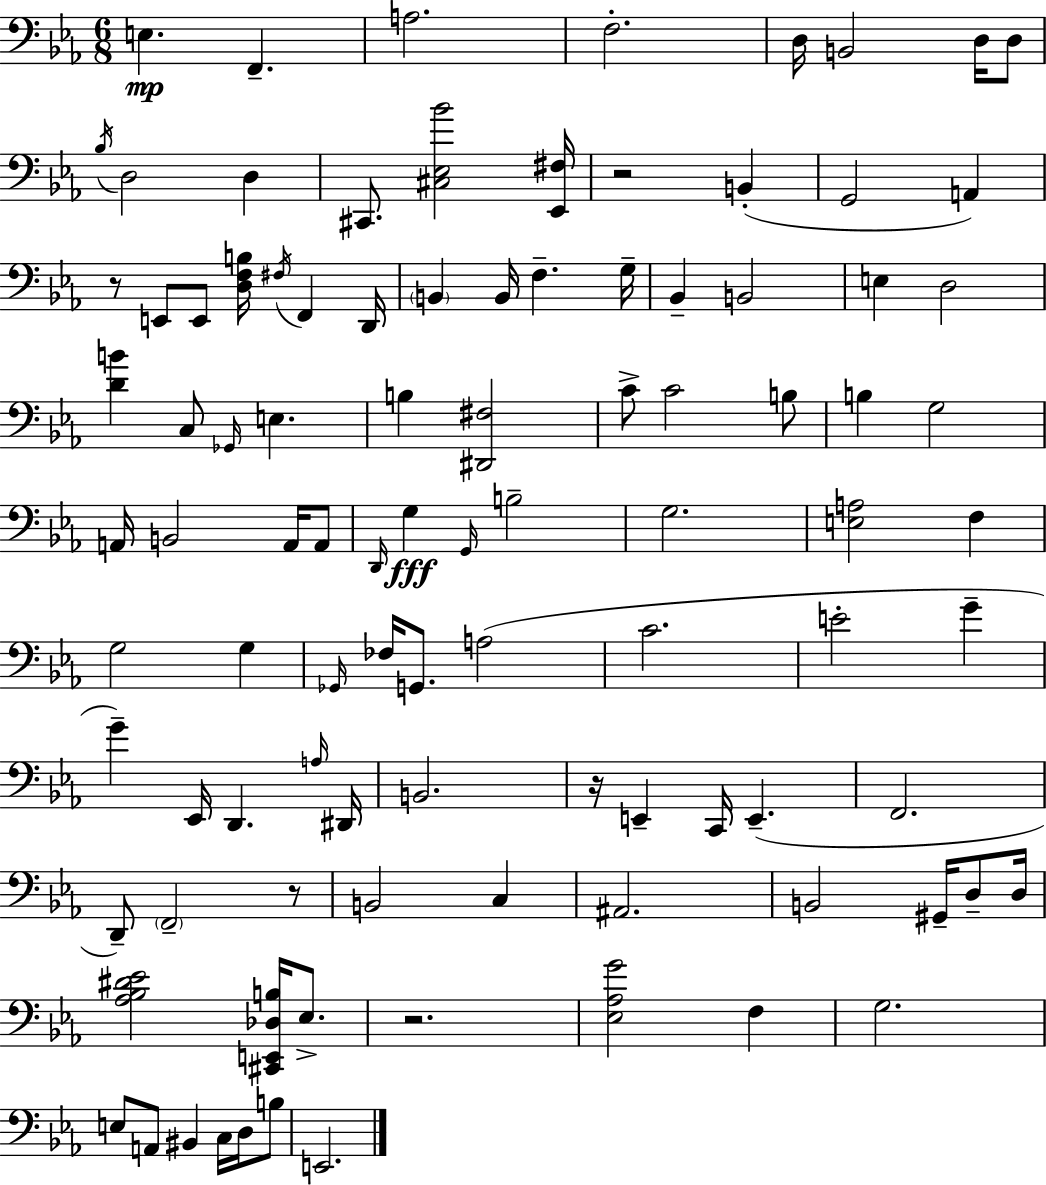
{
  \clef bass
  \numericTimeSignature
  \time 6/8
  \key c \minor
  e4.\mp f,4.-- | a2. | f2.-. | d16 b,2 d16 d8 | \break \acciaccatura { bes16 } d2 d4 | cis,8. <cis ees bes'>2 <ees, fis>16 | r2 b,4-.( | g,2 a,4) | \break r8 e,8 e,8 <d f b>16 \acciaccatura { fis16 } f,4 d,16 | \parenthesize b,4 b,16 f4.-- g16-- | bes,4-- b,2 | e4 d2 | \break <d' b'>4 c8 \grace { ges,16 } e4. | b4 <dis, fis>2 | c'8-> c'2 b8 | b4 g2 | \break a,16 b,2 a,16 a,8 | \grace { d,16 } g4\fff \grace { g,16 } b2-- | g2. | <e a>2 f4 | \break g2 g4 | \grace { ges,16 } fes16 g,8. a2( | c'2. | e'2-. g'4-- | \break g'4--) ees,16 d,4. \grace { a16 } dis,16 | b,2. | r16 e,4-- c,16 e,4.--( | f,2. | \break d,8--) \parenthesize f,2-- r8 | b,2 c4 | ais,2. | b,2 gis,16-- d8-- d16 | \break <aes bes dis' ees'>2 <cis, e, des b>16 ees8.-> | r2. | <ees aes g'>2 f4 | g2. | \break e8 a,8 bis,4 c16 d16 b8 | e,2. | \bar "|."
}